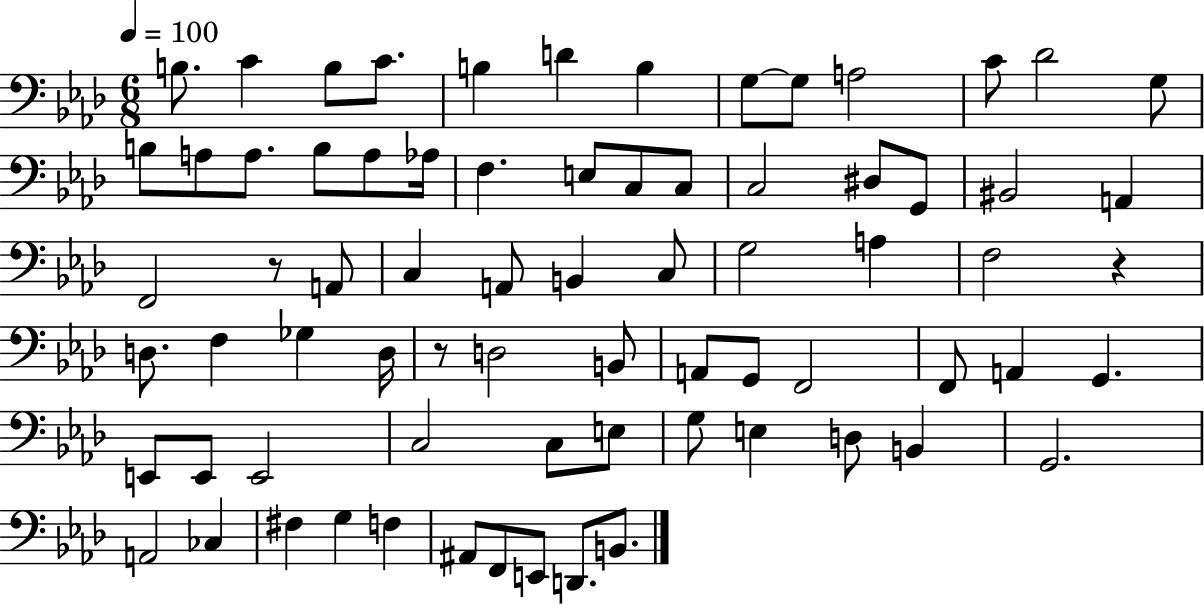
{
  \clef bass
  \numericTimeSignature
  \time 6/8
  \key aes \major
  \tempo 4 = 100
  b8. c'4 b8 c'8. | b4 d'4 b4 | g8~ g8 a2 | c'8 des'2 g8 | \break b8 a8 a8. b8 a8 aes16 | f4. e8 c8 c8 | c2 dis8 g,8 | bis,2 a,4 | \break f,2 r8 a,8 | c4 a,8 b,4 c8 | g2 a4 | f2 r4 | \break d8. f4 ges4 d16 | r8 d2 b,8 | a,8 g,8 f,2 | f,8 a,4 g,4. | \break e,8 e,8 e,2 | c2 c8 e8 | g8 e4 d8 b,4 | g,2. | \break a,2 ces4 | fis4 g4 f4 | ais,8 f,8 e,8 d,8. b,8. | \bar "|."
}